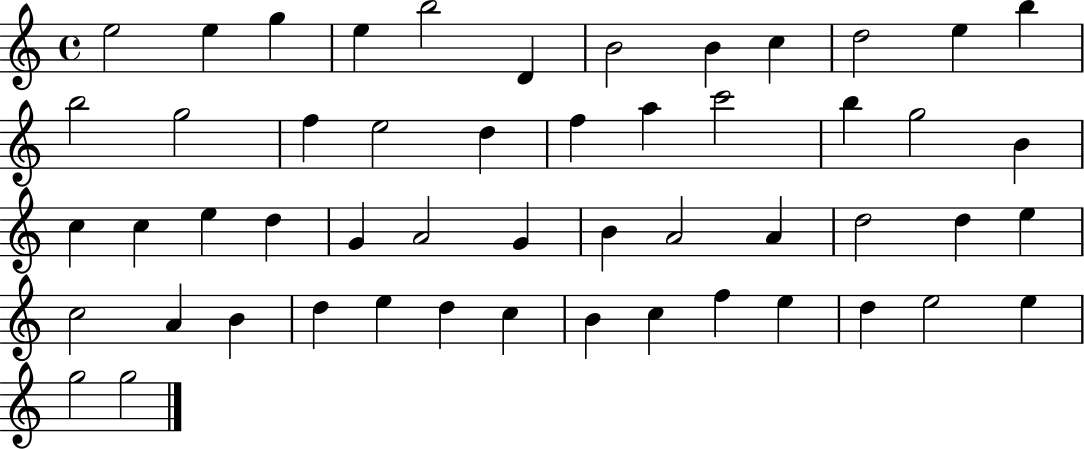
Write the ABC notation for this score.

X:1
T:
M:C
L:1/8
K:C
e4 e2 g2 | e2 b4 D2 | B4 B2 c2 | d4 e2 b2 |
b4 g4 | f2 e4 d2 | f2 a2 c'4 | b2 g4 B2 |
c2 c2 e2 d2 | G2 A4 G2 | B2 A4 A2 | d4 d2 e2 |
c4 A2 B2 | d2 e2 d2 c2 | B2 c2 f2 e2 | d2 e4 e2 |
g4 g4 |]